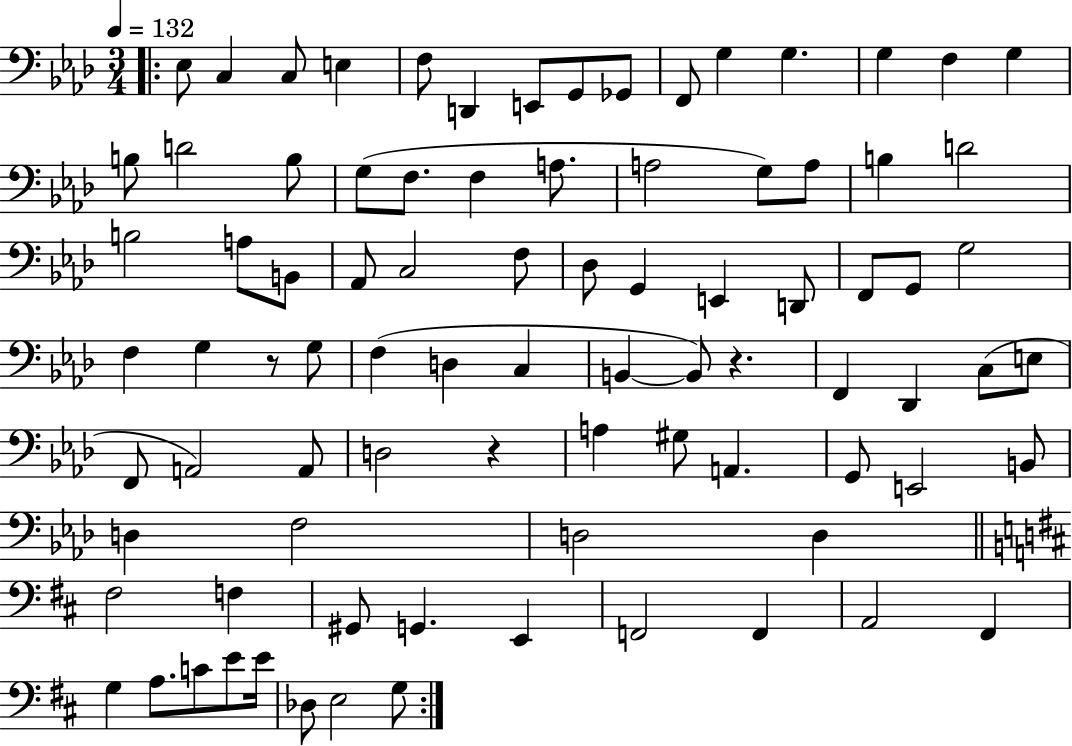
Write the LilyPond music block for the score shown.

{
  \clef bass
  \numericTimeSignature
  \time 3/4
  \key aes \major
  \tempo 4 = 132
  \repeat volta 2 { \bar ".|:" ees8 c4 c8 e4 | f8 d,4 e,8 g,8 ges,8 | f,8 g4 g4. | g4 f4 g4 | \break b8 d'2 b8 | g8( f8. f4 a8. | a2 g8) a8 | b4 d'2 | \break b2 a8 b,8 | aes,8 c2 f8 | des8 g,4 e,4 d,8 | f,8 g,8 g2 | \break f4 g4 r8 g8 | f4( d4 c4 | b,4~ b,8) r4. | f,4 des,4 c8( e8 | \break f,8 a,2) a,8 | d2 r4 | a4 gis8 a,4. | g,8 e,2 b,8 | \break d4 f2 | d2 d4 | \bar "||" \break \key b \minor fis2 f4 | gis,8 g,4. e,4 | f,2 f,4 | a,2 fis,4 | \break g4 a8. c'8 e'8 e'16 | des8 e2 g8 | }
}